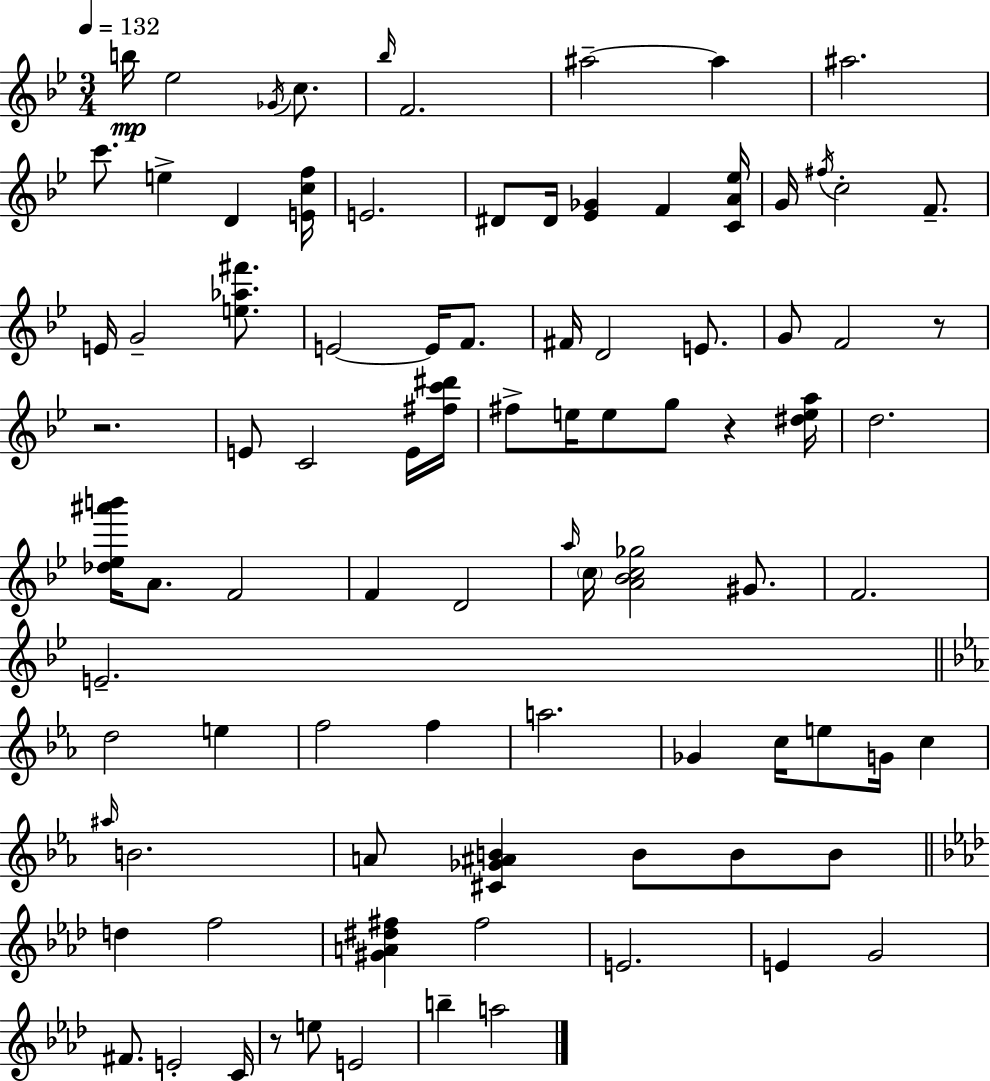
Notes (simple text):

B5/s Eb5/h {Gb4/s} C5/e. {Bb5/s} F4/h. A#5/h A#5/q A#5/h. C6/e. E5/q D4/q [E4,C5,F5]/s E4/h. D#4/e D#4/s [Eb4,Gb4]/q F4/q [C4,A4,Eb5]/s G4/s {F#5/s} C5/h F4/e. E4/s G4/h [E5,Ab5,F#6]/e. E4/h E4/s F4/e. F#4/s D4/h E4/e. G4/e F4/h R/e R/h. E4/e C4/h E4/s [F#5,C6,D#6]/s F#5/e E5/s E5/e G5/e R/q [D#5,E5,A5]/s D5/h. [Db5,Eb5,A#6,B6]/s A4/e. F4/h F4/q D4/h {A5/s} C5/s [A4,Bb4,C5,Gb5]/h G#4/e. F4/h. E4/h. D5/h E5/q F5/h F5/q A5/h. Gb4/q C5/s E5/e G4/s C5/q {A#5/s} B4/h. A4/e [C#4,Gb4,A#4,B4]/q B4/e B4/e B4/e D5/q F5/h [G#4,A4,D#5,F#5]/q F#5/h E4/h. E4/q G4/h F#4/e. E4/h C4/s R/e E5/e E4/h B5/q A5/h